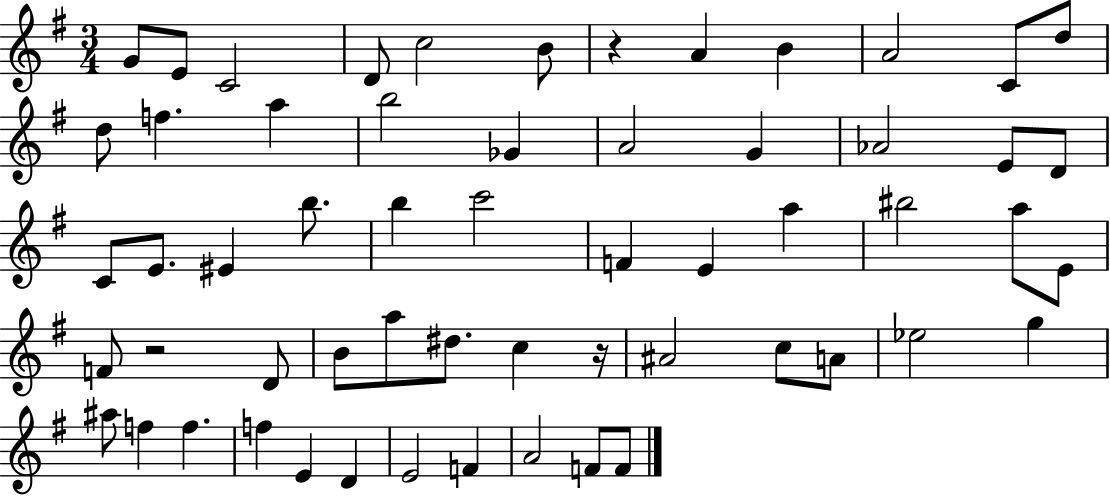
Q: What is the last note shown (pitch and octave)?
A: F4